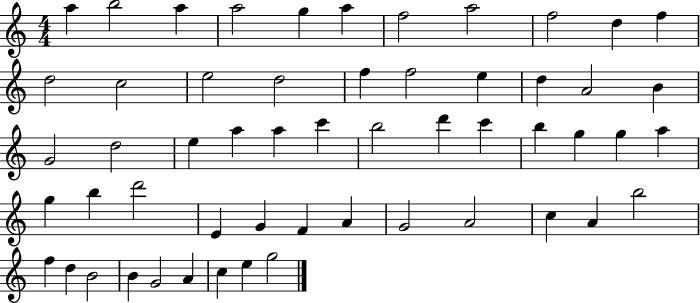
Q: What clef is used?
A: treble